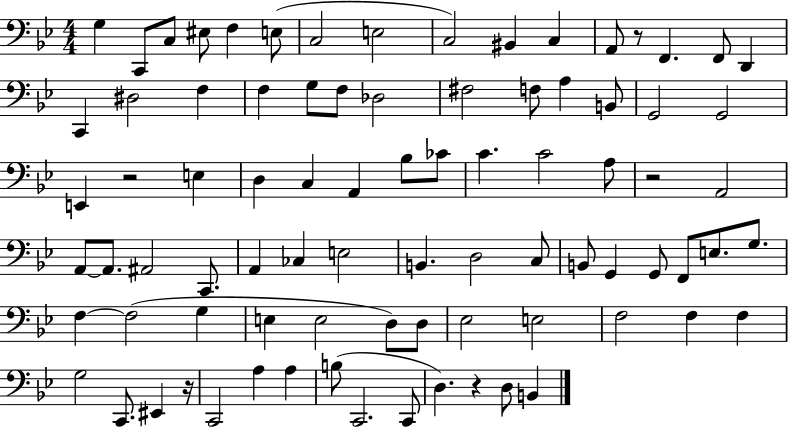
{
  \clef bass
  \numericTimeSignature
  \time 4/4
  \key bes \major
  g4 c,8 c8 eis8 f4 e8( | c2 e2 | c2) bis,4 c4 | a,8 r8 f,4. f,8 d,4 | \break c,4 dis2 f4 | f4 g8 f8 des2 | fis2 f8 a4 b,8 | g,2 g,2 | \break e,4 r2 e4 | d4 c4 a,4 bes8 ces'8 | c'4. c'2 a8 | r2 a,2 | \break a,8~ a,8. ais,2 c,8. | a,4 ces4 e2 | b,4. d2 c8 | b,8 g,4 g,8 f,8 e8. g8. | \break f4~ f2( g4 | e4 e2 d8) d8 | ees2 e2 | f2 f4 f4 | \break g2 c,8. eis,4 r16 | c,2 a4 a4 | b8( c,2. c,8 | d4.) r4 d8 b,4 | \break \bar "|."
}